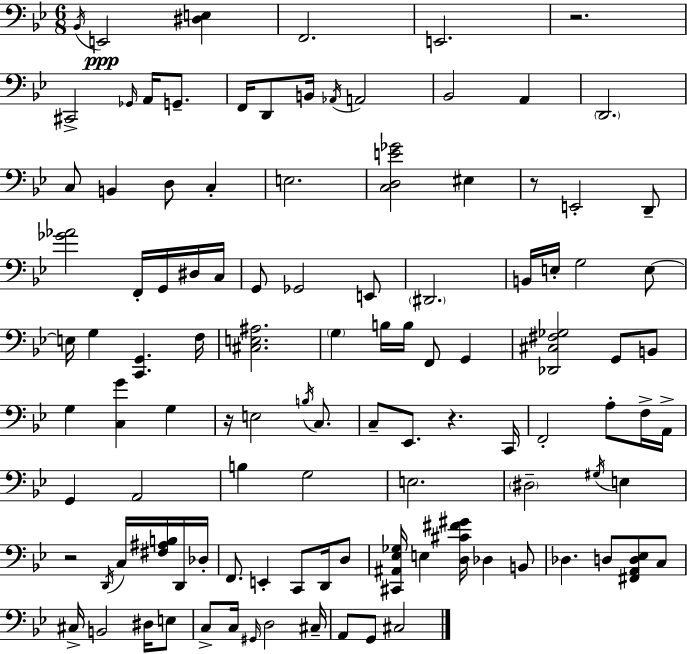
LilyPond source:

{
  \clef bass
  \numericTimeSignature
  \time 6/8
  \key bes \major
  \acciaccatura { bes,16 }\ppp e,2 <dis e>4 | f,2. | e,2. | r2. | \break cis,2-> \grace { ges,16 } a,16 g,8.-- | f,16 d,8 b,16 \acciaccatura { aes,16 } a,2 | bes,2 a,4 | \parenthesize d,2. | \break c8 b,4 d8 c4-. | e2. | <c d e' ges'>2 eis4 | r8 e,2-. d,8-- | \break <ges' aes'>2 f,16-. g,16 dis16 c16 | g,8 ges,2 e,8 | \parenthesize dis,2. | b,16 e16-. g2 e8~ | \break e16 g4 <c, g,>4. f16 | <cis e ais>2. | \parenthesize g4 b16 b16 f,8 g,4 | <des, cis fis ges>2 g,8 b,8 | \break g4 <c g'>4 g4 | r16 e2 \acciaccatura { b16 } c8. | c8-- ees,8. r4. c,16 | f,2-. a8-. f16-> a,16-> | \break g,4 a,2 | b4 g2 | e2. | \parenthesize dis2-- \acciaccatura { gis16 } e4 | \break r2 \acciaccatura { d,16 } c16 <fis ais b>16 d,16 des16-. | f,8. e,4-. c,8 d,16 d8 | <cis, ais, ees ges>16 e4 <d cis' fis' gis'>16 des4 b,8 | des4. d8 <fis, a, d ees>8 c8 | \break cis16-> b,2 dis16 e8 | c8-> c16 \grace { gis,16 } d2 cis16-- | a,8 g,8 cis2 | \bar "|."
}